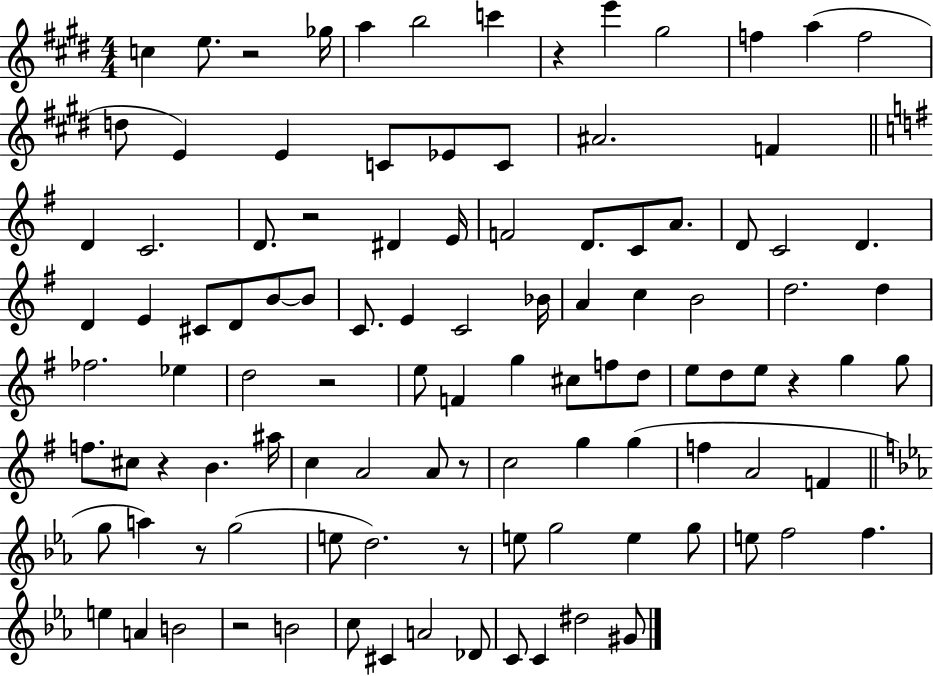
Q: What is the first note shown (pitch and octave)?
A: C5